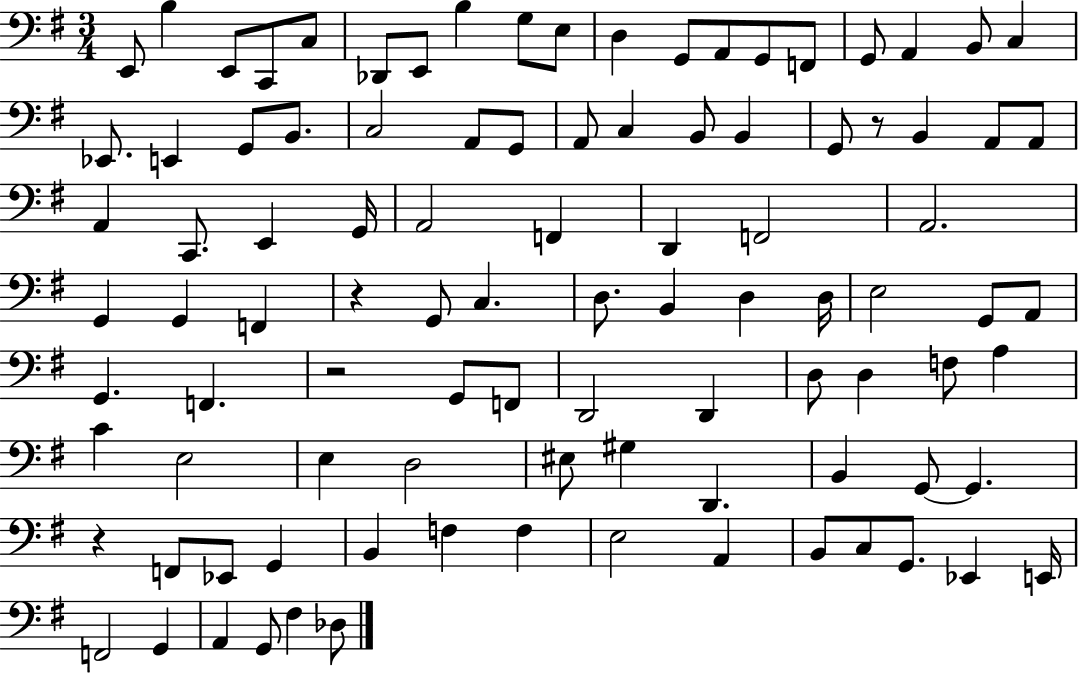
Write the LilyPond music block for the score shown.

{
  \clef bass
  \numericTimeSignature
  \time 3/4
  \key g \major
  e,8 b4 e,8 c,8 c8 | des,8 e,8 b4 g8 e8 | d4 g,8 a,8 g,8 f,8 | g,8 a,4 b,8 c4 | \break ees,8. e,4 g,8 b,8. | c2 a,8 g,8 | a,8 c4 b,8 b,4 | g,8 r8 b,4 a,8 a,8 | \break a,4 c,8. e,4 g,16 | a,2 f,4 | d,4 f,2 | a,2. | \break g,4 g,4 f,4 | r4 g,8 c4. | d8. b,4 d4 d16 | e2 g,8 a,8 | \break g,4. f,4. | r2 g,8 f,8 | d,2 d,4 | d8 d4 f8 a4 | \break c'4 e2 | e4 d2 | eis8 gis4 d,4. | b,4 g,8~ g,4. | \break r4 f,8 ees,8 g,4 | b,4 f4 f4 | e2 a,4 | b,8 c8 g,8. ees,4 e,16 | \break f,2 g,4 | a,4 g,8 fis4 des8 | \bar "|."
}